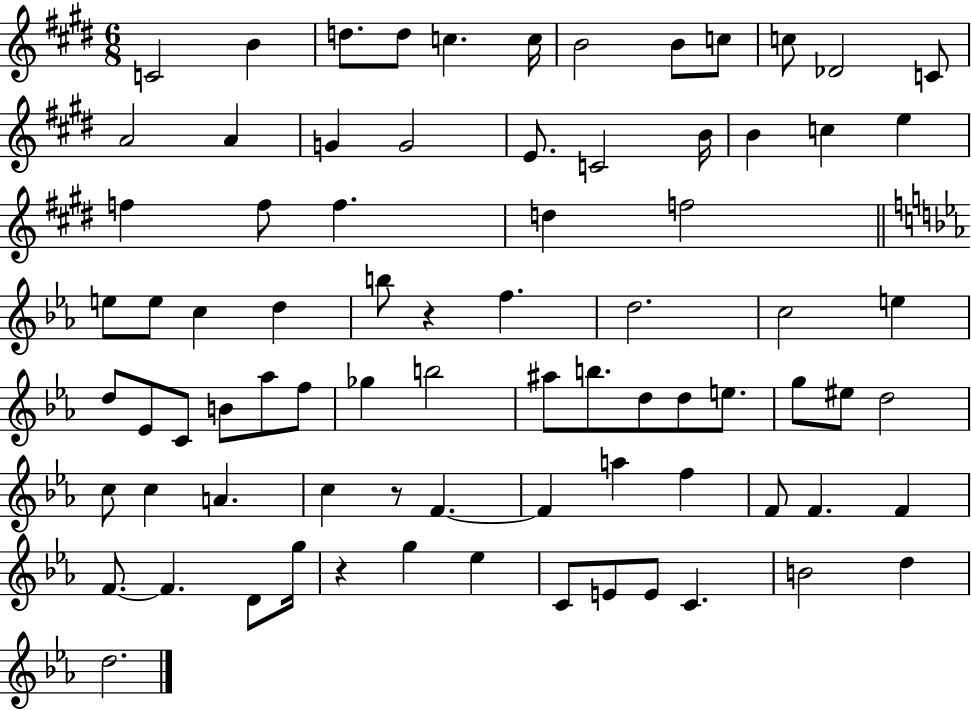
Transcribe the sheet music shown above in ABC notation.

X:1
T:
M:6/8
L:1/8
K:E
=C4 B2 | =d3/2 =d =c3 =c/2 | B4 B =c | =c _D4 =C |
A4 A2 | =G2 =G4 | E3/2 =C4 B/2 | B2 =c2 e2 |
=f2 =f =f3 | =d2 =f4 ||
K:Cm
=e =e c2 d2 | =b z2 f3 | d6 | c4 =e2 |
d E C =B a f | _g2 =b4 | ^a =b3/2 d d =e3/2 | g ^e d4 |
c c2 =A3 | c2 z F3- | F2 =a2 f2 | F F3 F2 |
F3/2- F3 D g/2 | z2 g2 e2 | C =E =E C3 | =B4 d2 |
d6 |]